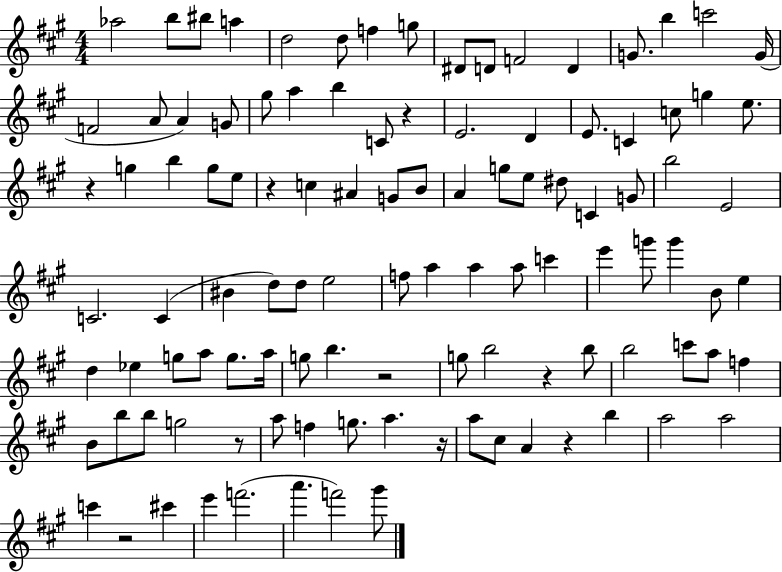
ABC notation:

X:1
T:
M:4/4
L:1/8
K:A
_a4 b ^b =a2 | d4 d =f2 =g | ^D =D =F4 =D2 | =G3/2 b2 =c'4 (=G/2 |
=F4 A A2) =G | g a2 b2 =C z2 | E6 D2 | E3/2 =C2 =c =g2 e3/2 |
z2 =g2 b2 =g e | z2 =c2 ^A2 =G B | A2 =g e ^d =C2 =G | b4 E4 |
=C6 (=C2 | ^B2 d) d e4 | =f a2 a2 a =c'2 | e'2 =g' =g'2 B e2 |
d2 _e2 =g a =g3/2 a/2 | =g b3 z4 | =g b4 z2 b | b4 =c' a =f2 |
B b b =g4 z | a =f2 =g3/2 a3 z/2 | a c A2 z2 b2 | a4 a4 |
=c'2 z4 ^c'2 | e'2 (=f'6 | a'3 =f'4) g' |]